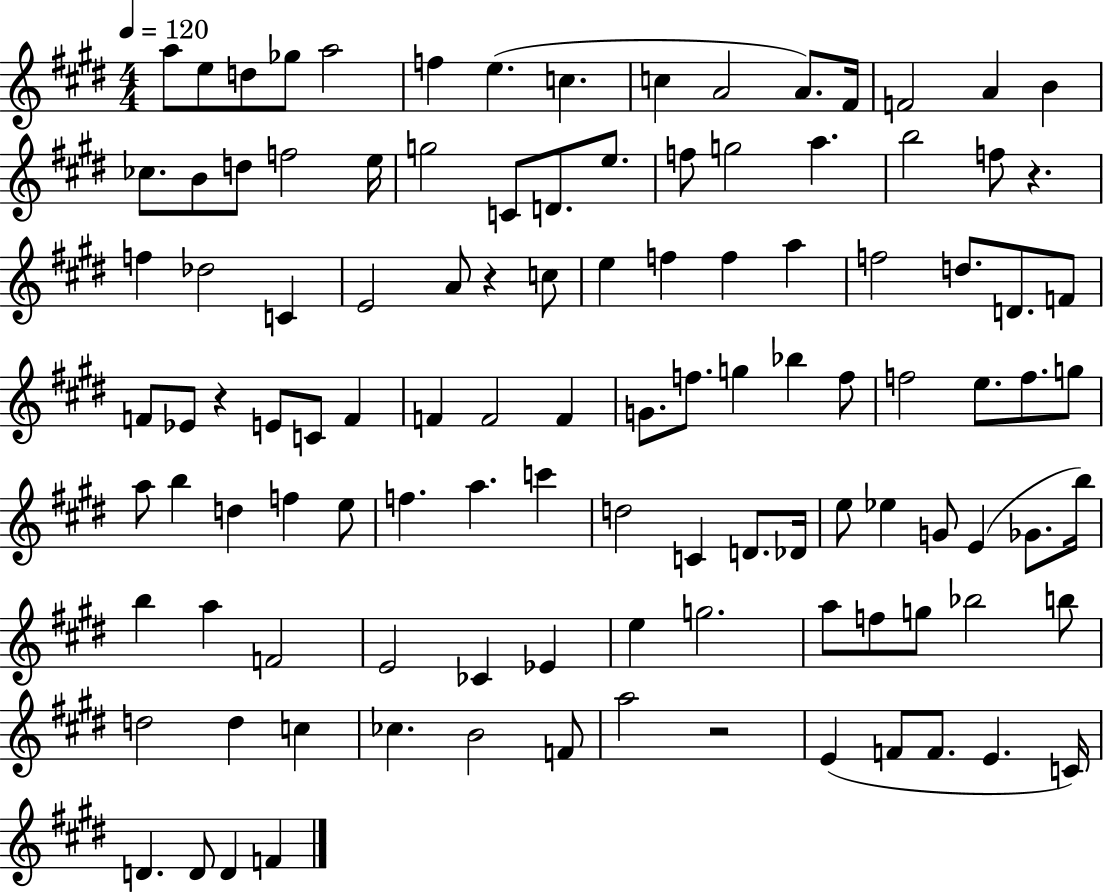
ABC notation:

X:1
T:
M:4/4
L:1/8
Q:1/4=120
K:E
a e =d _g a4 | =f2 (e3 =c3 | =c2 A4 A3/2) F/2 | =F4 A2 B2 |
_c3/2 B =d =f4 e/2 | =g4 =C =D3/2 e3/2 | =f =g4 a3 | b4 =f z3 |
=f2 _d4 =C2 | E4 A z2 =c | e2 =f2 =f2 a2 | =f4 =d3/2 =D3/2 =F |
=F _E z2 =E =C =F2 | =F2 =F4 =F2 | =G3/2 =f3/2 =g2 _b2 =f | =f4 e3/2 =f3/2 =g |
a b2 =d2 =f2 e | =f3 a3 =c'2 | =d4 =C2 =D3/2 _D/2 | e _e2 =G (=E2 _G3/2 b/2) |
b2 a2 =F4 | E4 _C2 _E2 | e2 =g6 | a =f =g _b4 =b |
=d4 =d2 =c2 | _c3 B4 =F | a4 z4 | (E2 =F =F3/2 E3 =C/2) |
=D3 =D =D2 =F2 |]